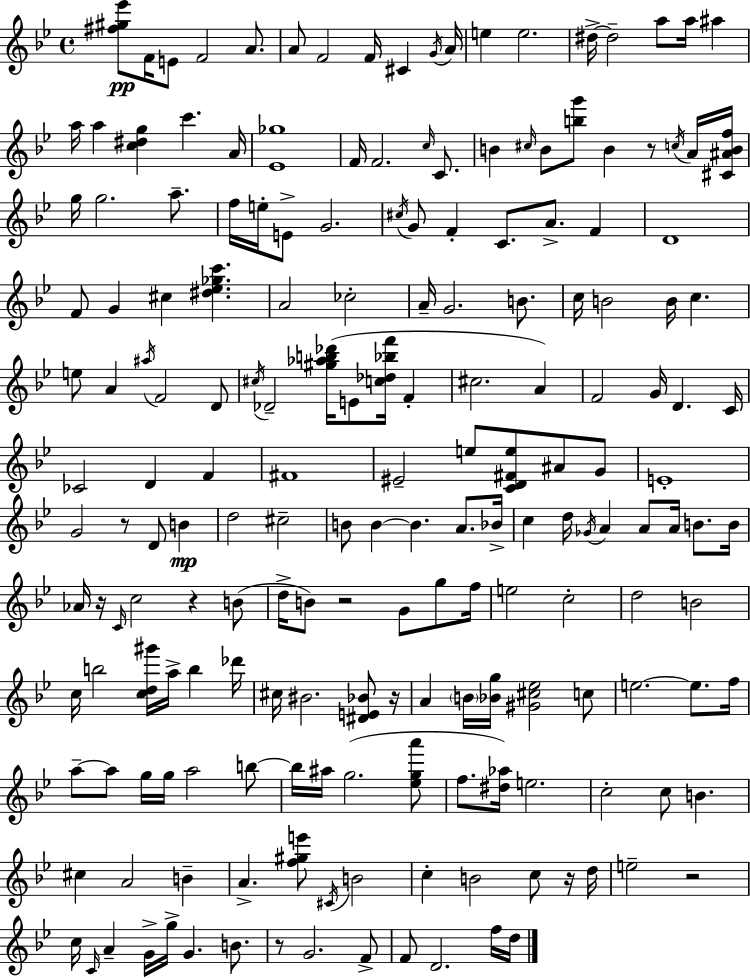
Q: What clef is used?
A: treble